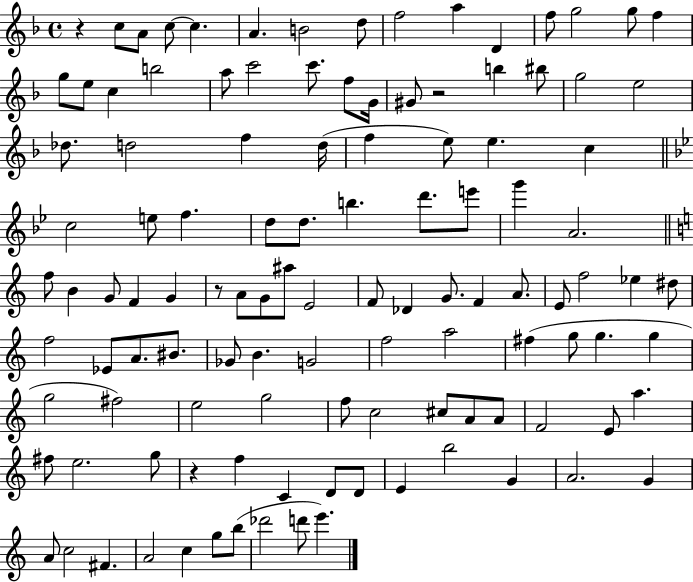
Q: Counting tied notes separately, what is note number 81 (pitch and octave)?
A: G5